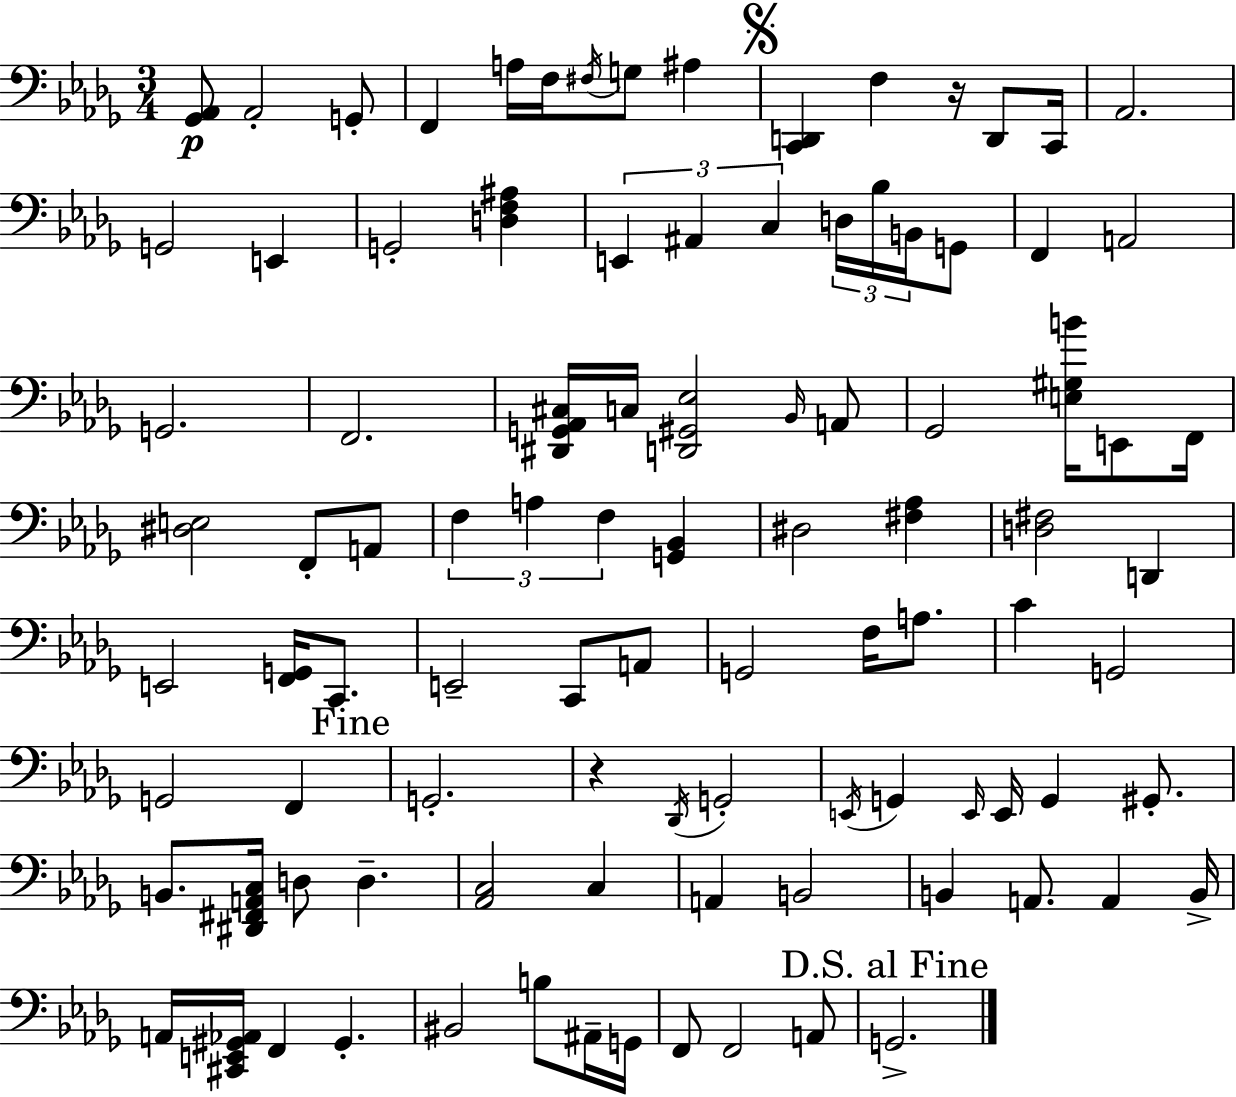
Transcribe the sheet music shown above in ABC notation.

X:1
T:
M:3/4
L:1/8
K:Bbm clef=bass
!p![G,,A,,] .A,,4 .=G,, | F,,2 =A,/2 F,/2 {/^F,/2} =G, ^A,2 !segno!| [C,,=D,,]2 F,2 z/2 =D,, C,,/2 | A,,6 |
=G,,4 =E,,2 | .=G,,4 [=D,F,^A,]2 | (3=E,,2 ^A,,2 C,2 (3=D,/2 B,/2 =B,,/2 =G,, | F,,2 =A,,4 |
=G,,6 | F,,6 | [^D,,=G,,A,,^C,]/2 =C,/2 [=D,,^G,,E,]4 {B,,/2} =A,, | G,,4 [=E,^G,=B]/2 =E,, F,,/2 |
[^D,=E,]4 .F,, =A,, | (3F,2 =A,2 F,2 [=G,,B,,]2 | ^D,4 [^F,A,]2 | [=D,^F,]4 =D,,2 |
=E,,4 [F,,=G,,]/2 C,,3/2 | !tenuto!=E,,4 C,, =A,, | =G,,4 F,/2 =A,3/2 | C2 =G,,4 |
=G,,4 F,,2 "^Fine"| .=G,,6 | z2 {/D,,/2} .=G,,4 | {/=E,,/2} =G,,2 {=E,,/2} =E,,/2 =G,,2 .^G,,3/2 |
=B,,3/2 [^D,,^F,,=A,,C,]/2 =D, !tenuto!=D,3 | [A,,C,]4 C,2 | =A,,2 =B,,4 | =B,,2 =A,,3/2 =A,,2 !accent!=B,,/2 |
=A,,/2 [^C,,=E,,^G,,_A,,]/2 F,,2 .^G,,3 | ^B,,4 =B, !tenuto!^A,,/2 =G,,/2 | F,, F,,4 =A,, | !accent!=G,,6 "^D.S. al Fine"|]